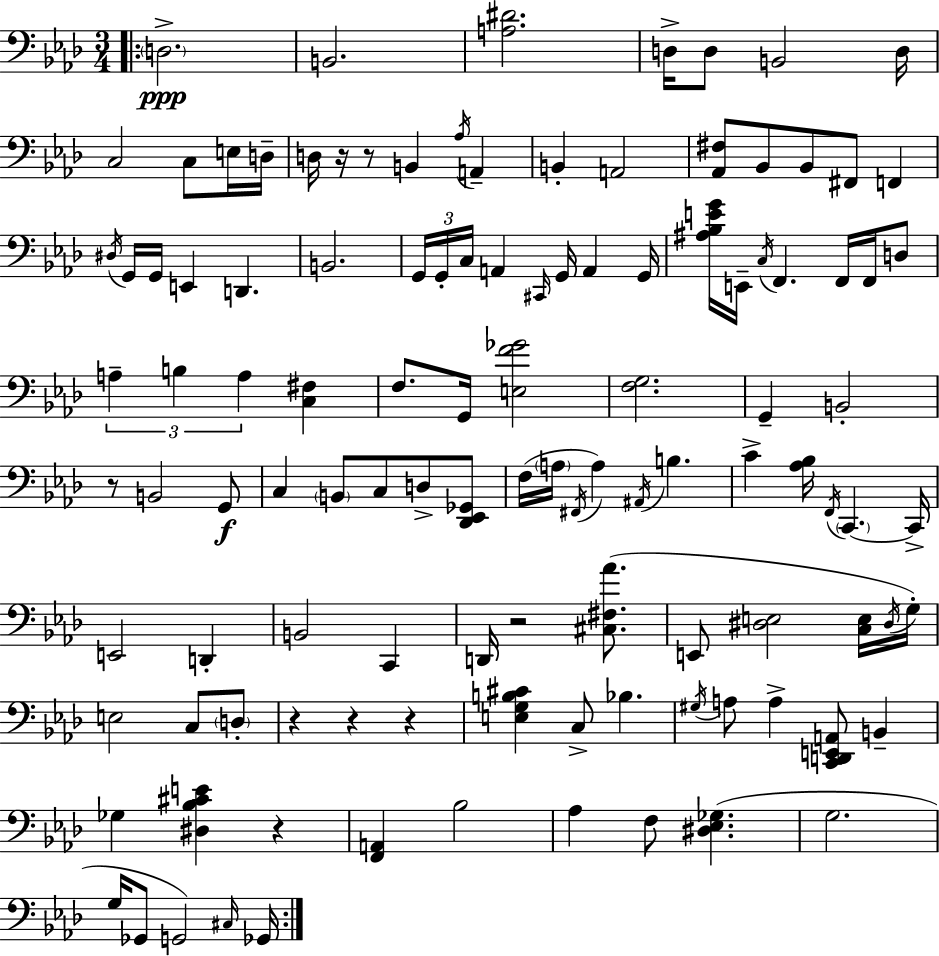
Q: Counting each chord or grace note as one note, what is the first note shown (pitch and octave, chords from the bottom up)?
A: D3